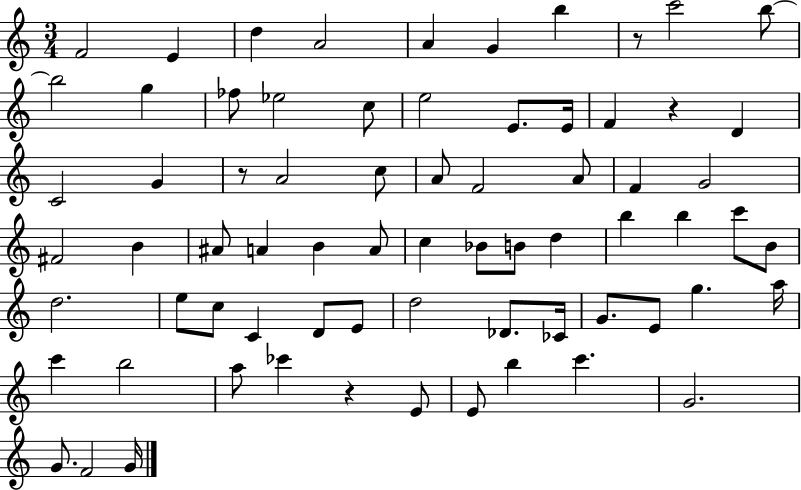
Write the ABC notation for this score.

X:1
T:
M:3/4
L:1/8
K:C
F4 E2 | d2 A4 | A2 G2 b2 | z c'4 b- |
b4 g2 | _f _e4 c | e4 E3/2 E/2 | F2 z2 D2 |
C4 G2 | z A4 c | A F4 A | F2 G4 |
^F4 B2 | ^A =A2 B2 =A | c2 _B =B d2 | b2 b2 c' B |
d6 | e c C2 D E | d4 _D3/2 _C/2 | G3/2 E g3 a/2 |
c'2 b4 | a _c'2 z2 E | E b2 c'3 | G6 |
G3/2 F4 G/2 |]